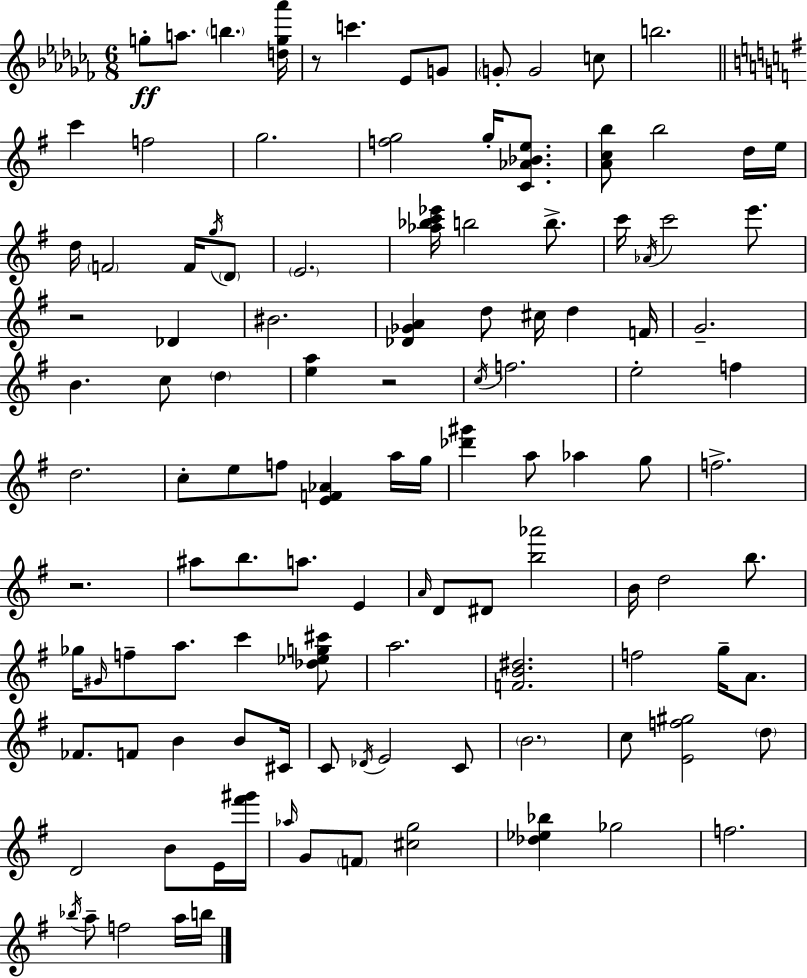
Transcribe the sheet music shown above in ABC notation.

X:1
T:
M:6/8
L:1/8
K:Abm
!ff!.=g =a3/2 =b3 [=d=g_a']/2 | z =c'3 E =G | .=G =G4 =c | =b6 ||
K:Em
c'2 =f4 | g6 | [=fg]4 .g/2 [C_A_Be]3/2 | [Acb] b4 d/2 e/2 |
d/2 =F4 =F/2 {/g/2} D | E6 | [_a_bc'_e']/2 =b4 !accent!=b3/2 | c'/2 {/_A/2} c'4 e'3/2 |
z4 _D2 | ^B6 | [_D_GA]2 =d ^c/2 =d2 =F/2 | !tenuto!G6 |
B3 c d2 | [ea]2 z4 | {/c/2} =f6 | .e4 =f2 |
d6 | .c e =f [E=F_A]2 =a/2 g/2 | [_d'^g']2 a _a2 =g | !accent!=f6 |
z6 | ^a b3/2 =a3/2 E2 | {A/2} D ^D [b_a']4 | B/2 d4 b3/2 |
_g/2 {^G/2} !tenuto!=f a3/2 c'2 [_d_e=g^c'] | a6 | [=FB^d]6 | =f4 !tenuto!g/2 A3/2 |
_F3/2 =F B2 B ^C/2 | C {/_D/2} E4 C | B6 | c [E=f^g]4 d |
D4 B E/2 [f'^g']/2 | {_a/2} G =F [^cg]4 | [_d_e_b]2 _g4 | =f6 |
{/_b/2} !tenuto!a =f4 a/2 =b/2 |]